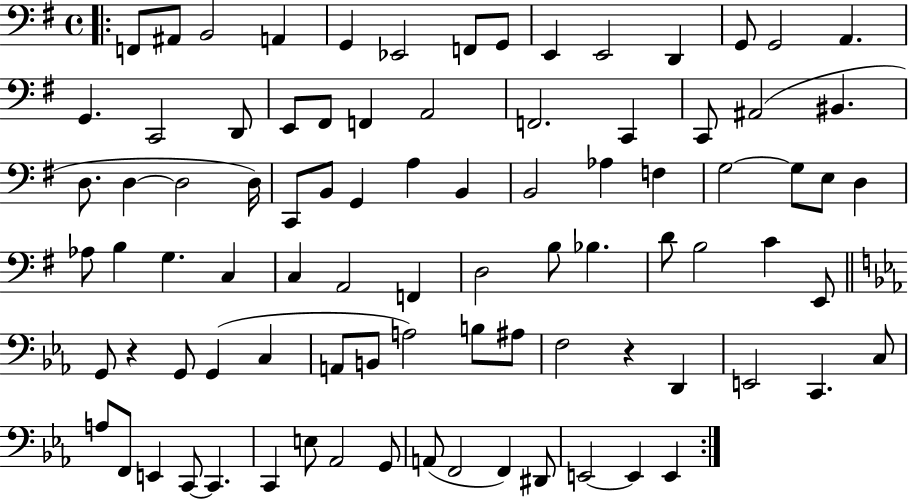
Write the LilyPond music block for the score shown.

{
  \clef bass
  \time 4/4
  \defaultTimeSignature
  \key g \major
  \repeat volta 2 { \bar ".|:" f,8 ais,8 b,2 a,4 | g,4 ees,2 f,8 g,8 | e,4 e,2 d,4 | g,8 g,2 a,4. | \break g,4. c,2 d,8 | e,8 fis,8 f,4 a,2 | f,2. c,4 | c,8 ais,2( bis,4. | \break d8. d4~ d2 d16) | c,8 b,8 g,4 a4 b,4 | b,2 aes4 f4 | g2~ g8 e8 d4 | \break aes8 b4 g4. c4 | c4 a,2 f,4 | d2 b8 bes4. | d'8 b2 c'4 e,8 | \break \bar "||" \break \key c \minor g,8 r4 g,8 g,4( c4 | a,8 b,8 a2) b8 ais8 | f2 r4 d,4 | e,2 c,4. c8 | \break a8 f,8 e,4 c,8~ c,4. | c,4 e8 aes,2 g,8 | a,8( f,2 f,4) dis,8 | e,2~ e,4 e,4 | \break }
}